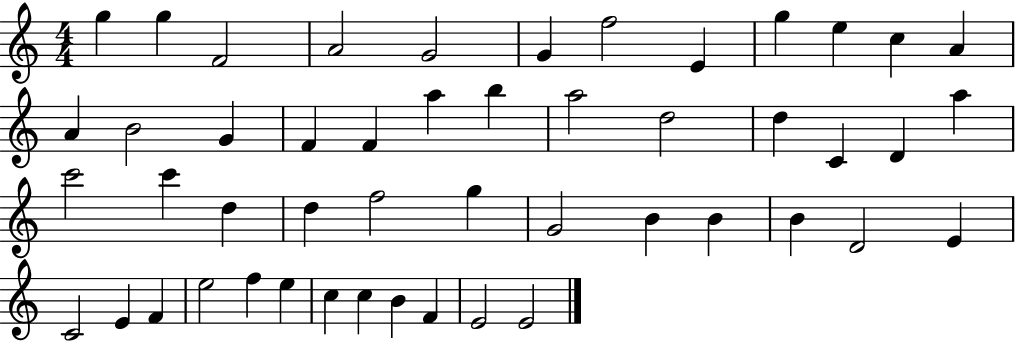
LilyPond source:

{
  \clef treble
  \numericTimeSignature
  \time 4/4
  \key c \major
  g''4 g''4 f'2 | a'2 g'2 | g'4 f''2 e'4 | g''4 e''4 c''4 a'4 | \break a'4 b'2 g'4 | f'4 f'4 a''4 b''4 | a''2 d''2 | d''4 c'4 d'4 a''4 | \break c'''2 c'''4 d''4 | d''4 f''2 g''4 | g'2 b'4 b'4 | b'4 d'2 e'4 | \break c'2 e'4 f'4 | e''2 f''4 e''4 | c''4 c''4 b'4 f'4 | e'2 e'2 | \break \bar "|."
}